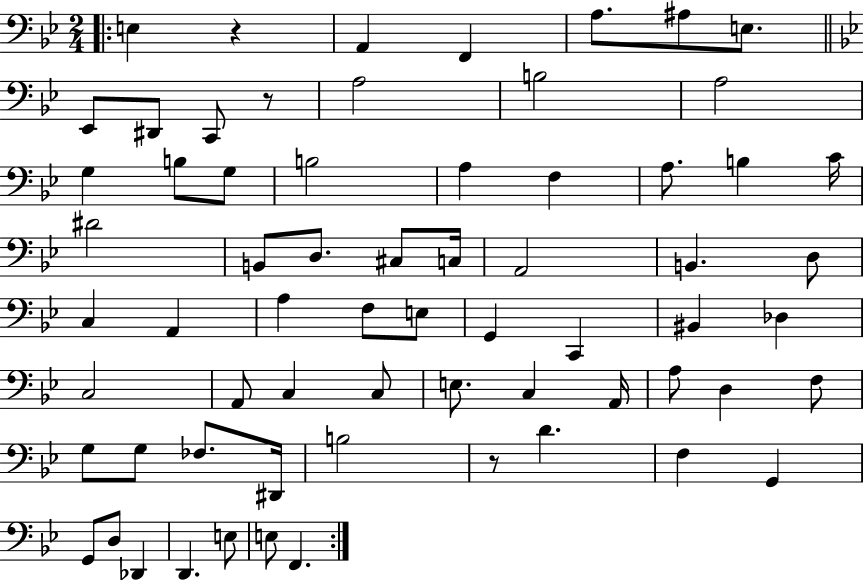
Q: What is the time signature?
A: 2/4